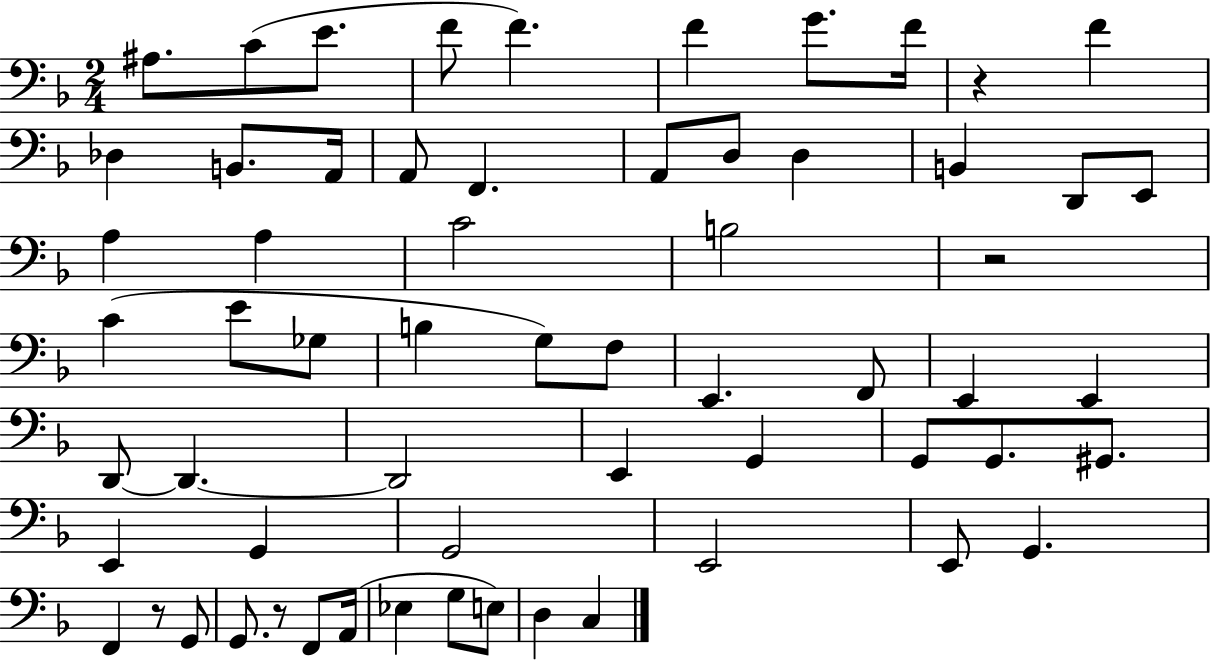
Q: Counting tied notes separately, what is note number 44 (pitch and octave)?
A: G2